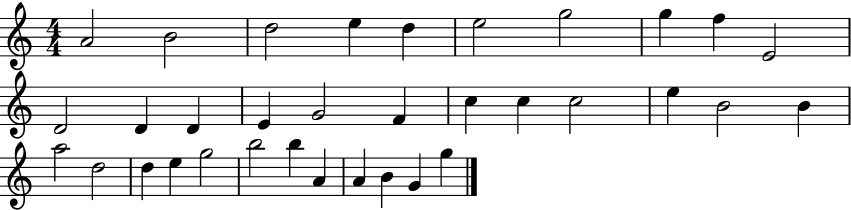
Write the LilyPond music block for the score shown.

{
  \clef treble
  \numericTimeSignature
  \time 4/4
  \key c \major
  a'2 b'2 | d''2 e''4 d''4 | e''2 g''2 | g''4 f''4 e'2 | \break d'2 d'4 d'4 | e'4 g'2 f'4 | c''4 c''4 c''2 | e''4 b'2 b'4 | \break a''2 d''2 | d''4 e''4 g''2 | b''2 b''4 a'4 | a'4 b'4 g'4 g''4 | \break \bar "|."
}